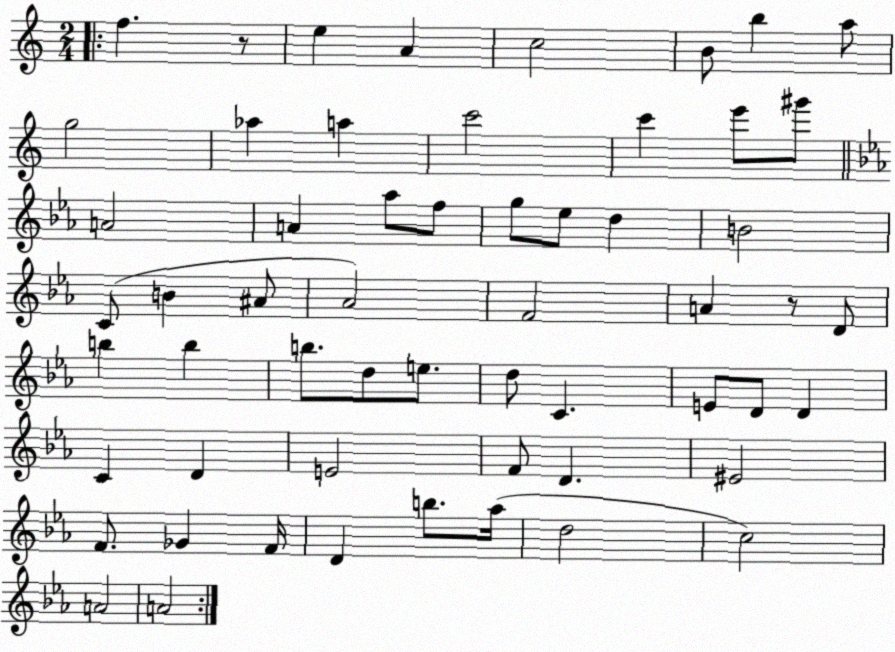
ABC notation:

X:1
T:
M:2/4
L:1/8
K:C
|: f3 z | e2 A2 | c4 | B b2 a |
g4 | _a2 =a2 | c'4 | c'2 e' ^g' ||
K:Eb
=A4 | =A2 _a f | g e d2 | =B4 |
(C =B2 ^A | A4) | F4 | =A2 z D |
=b2 =b2 | =b3/2 d =e3/2 | d C3 | =E D D2 |
C2 D2 | =E4 | F D3 | ^E4 |
F3/2 _G2 F/2 | D2 =b3/2 (a/2 | d4 | c4) |
=A4 | =A4 :|